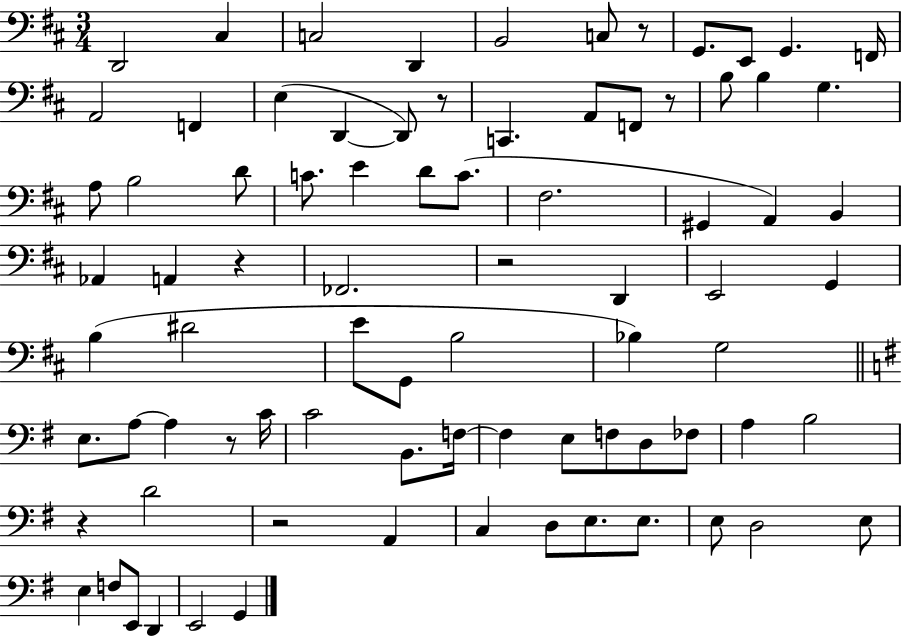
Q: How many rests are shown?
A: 8